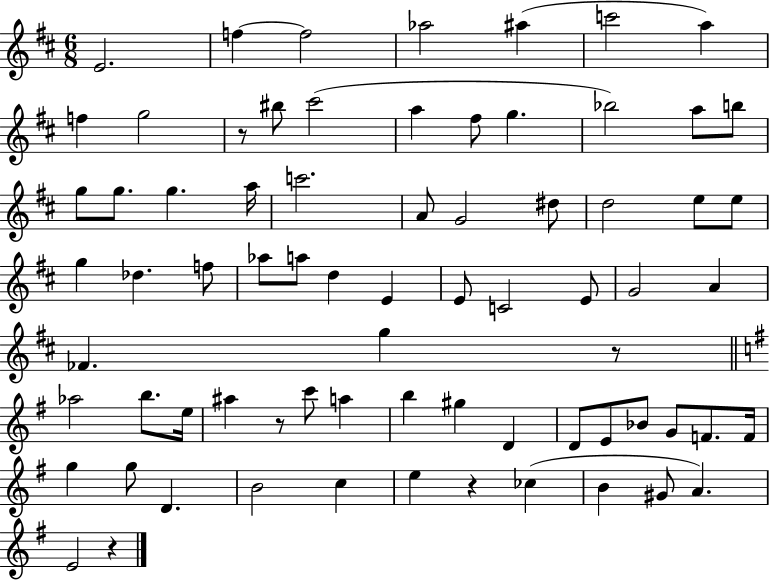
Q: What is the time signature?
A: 6/8